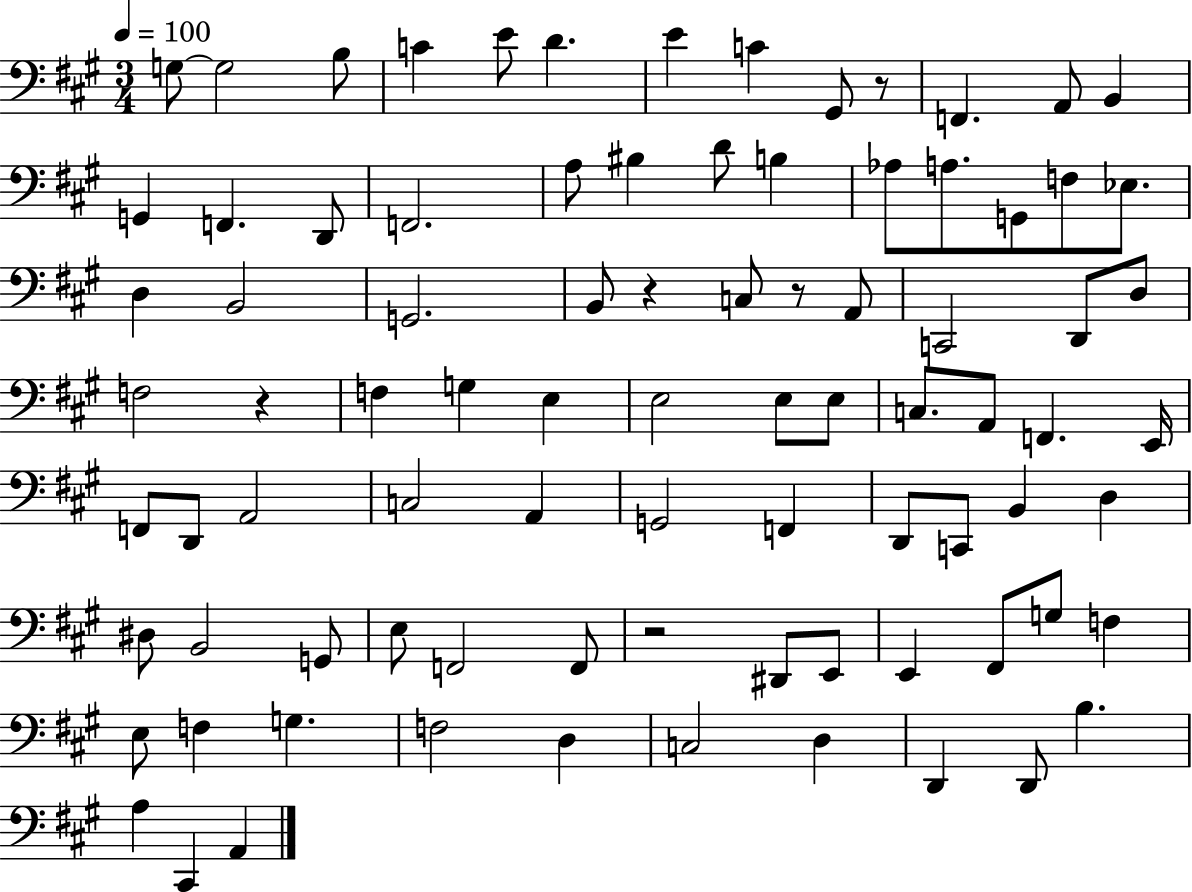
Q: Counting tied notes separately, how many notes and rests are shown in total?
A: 86